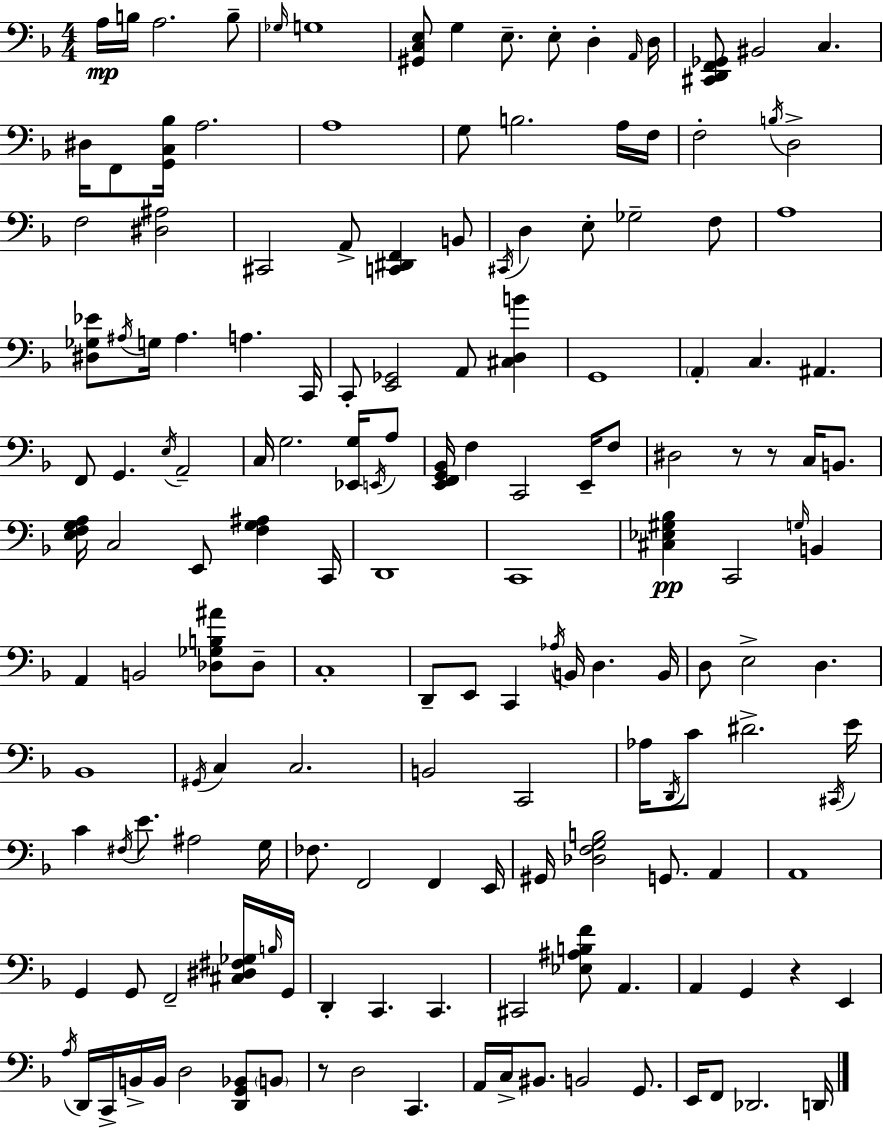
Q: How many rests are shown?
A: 4